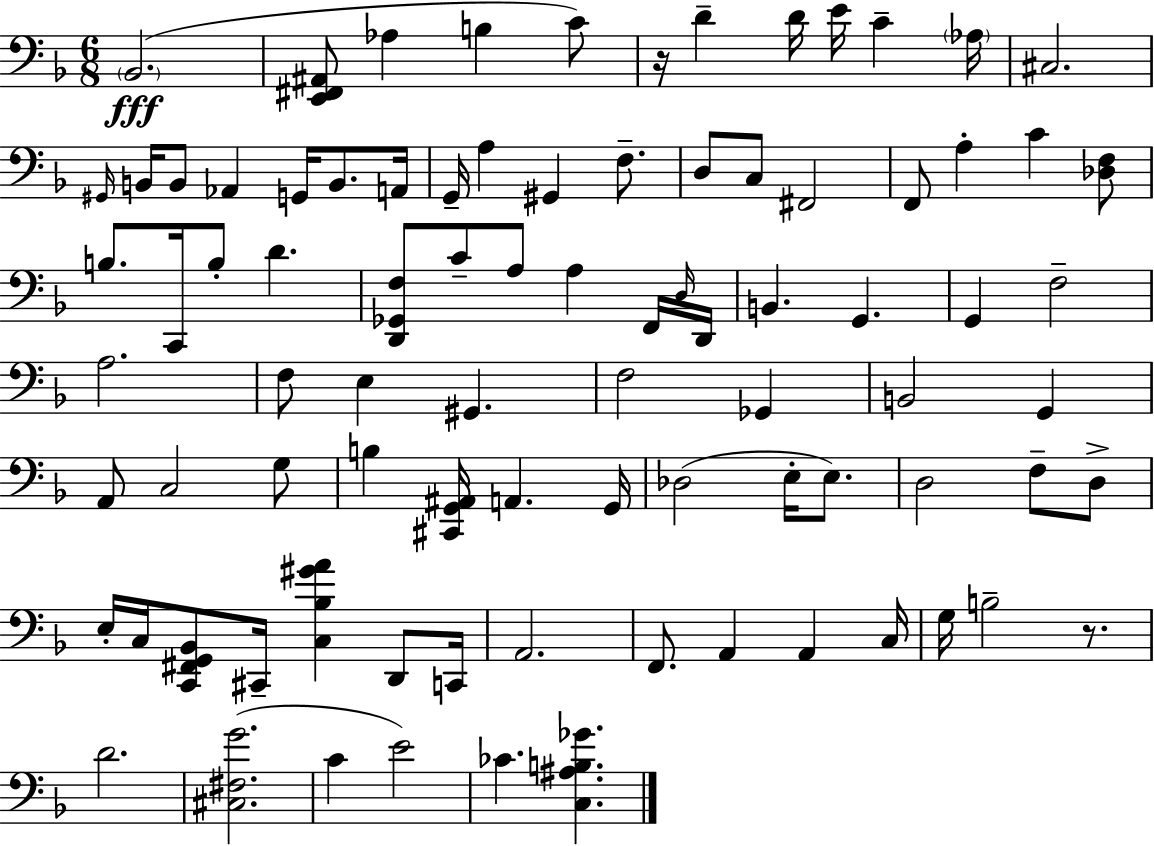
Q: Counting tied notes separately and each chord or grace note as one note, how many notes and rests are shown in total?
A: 87